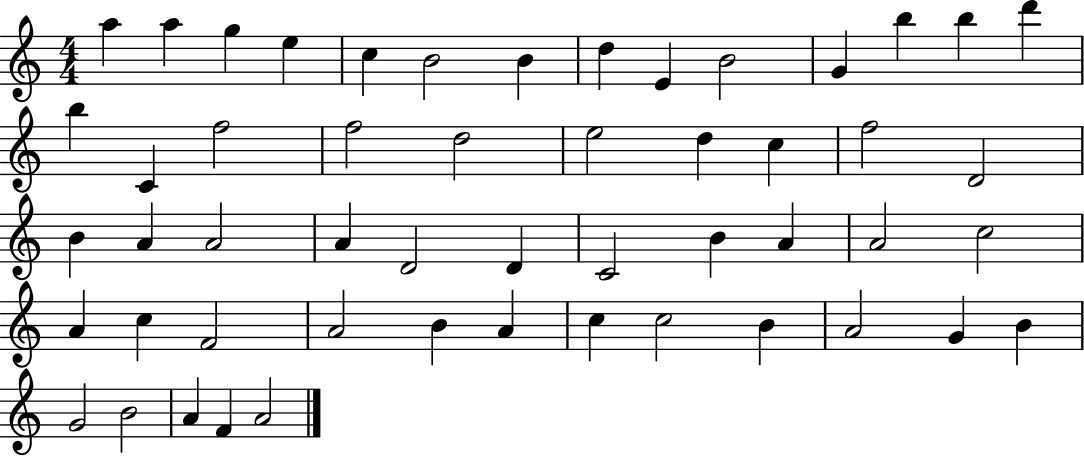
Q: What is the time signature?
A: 4/4